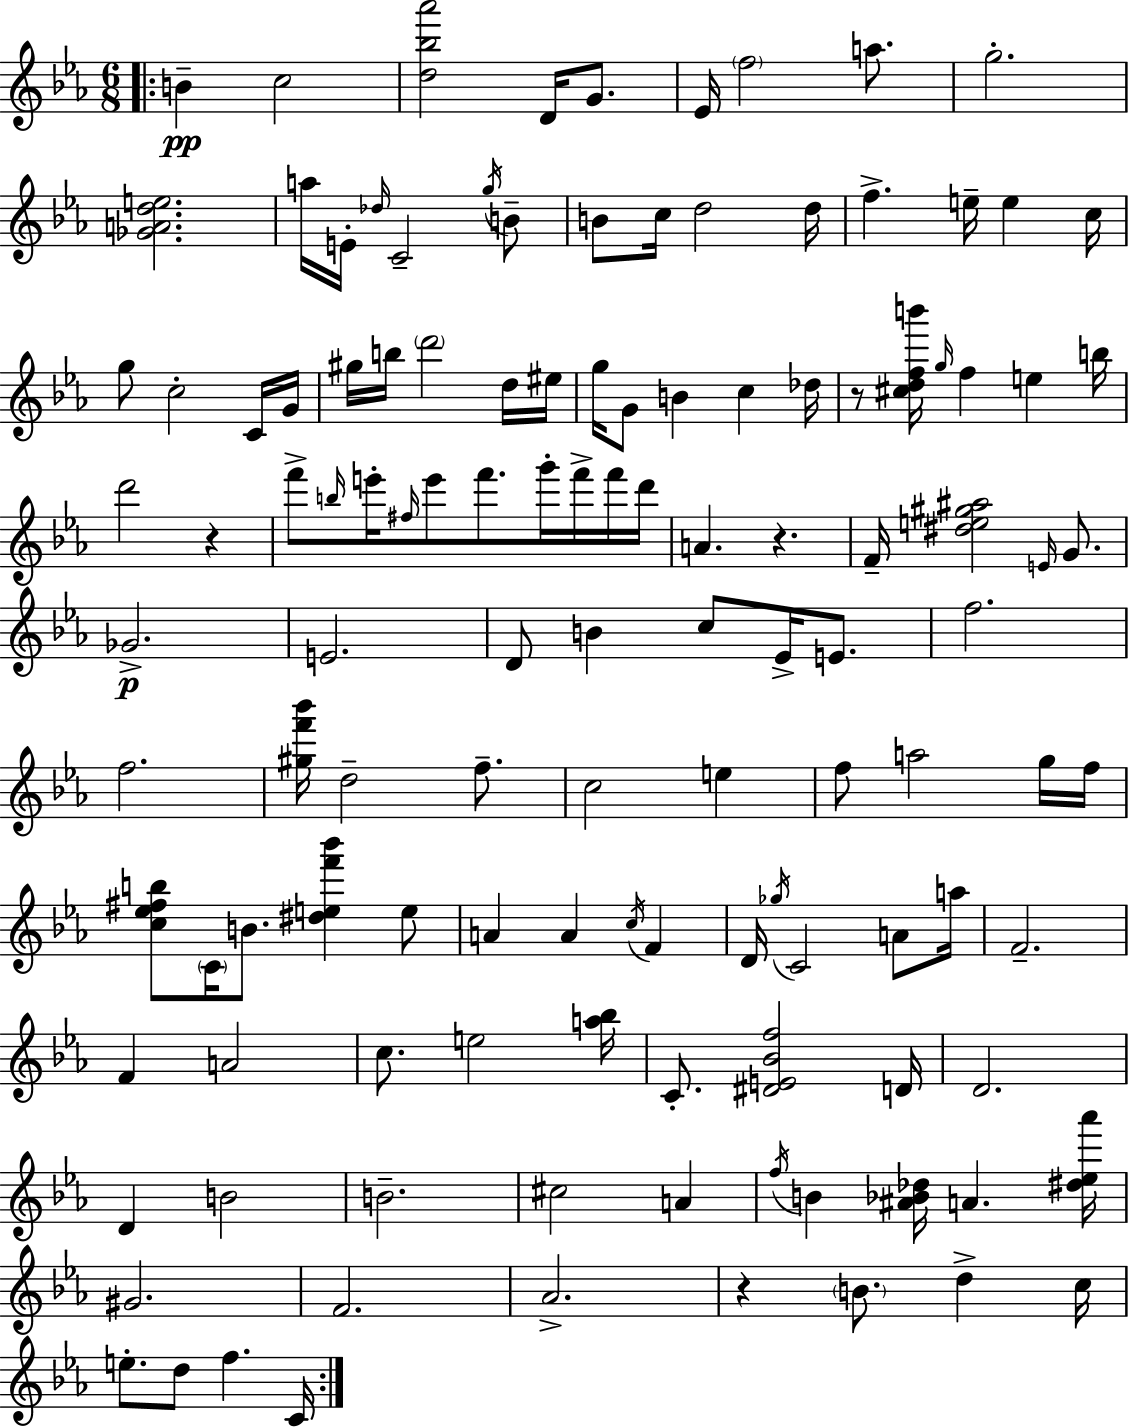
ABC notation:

X:1
T:
M:6/8
L:1/8
K:Eb
|: !pp!!tenuto!=B2 c4 | [dba']4 D/2 G3/2 | E/2 f4 =a3/2 | .g6 |
[_G=Ad=e]6 | =a/2 .=E/2 {_d/2} !tenuto!C4 {/g/2} !tenuto!=B | =B c/2 d4 d/2 | !accent!f3 !tenuto!=e/2 =e2 c/2 |
g .c4 C/2 G/2 | ^g/2 =b/2 d'4 d/2 ^e/2 | g/2 G =B2 c2 _d/2 | z [^cdf=b']/2 {g/2} f2 =e2 =b/2 |
d'4 z2 | !accent!f' {=b/2} .=e'/2 {^f/2} =e' =f'3/2 .g'/2 !accent!=f'/2 =f'/2 d'/2 | =A3 z3 | !tenuto!F/2 [^d=e^g^a]4 {=E/2} =G3/2 |
!p!!accent!_G6 | =E6 | D =B2 c !accent!E/2 =E3/2 | f6 |
f6 | [^gf'b']/2 !tenuto!d4 !tenuto!f3/2 | c4 =e2 | f =a4 g/2 f/2 |
[ce^f=b] C/2 =B3/2 [^d=e=f'_b']2 =e | =A2 =A2 {/c/2} F2 | D/2 {/_g/2} C4 =A =a/2 | !tenuto!F6 |
F2 =A4 | c3/2 =e4 [=ab]/2 | .C3/2 [^D=EBf]4 =D/2 | D6 |
D2 =B4 | !tenuto!=B6 | ^c4 =A2 | {/f/2} =B2 [^A_B_d]/2 =A3 [^de_a']/2 |
^G6 | F6 | !accent!A6 | z2 =B3/2 !accent!d2 c/2 |
.=e3/2 d f3 C/2 :|